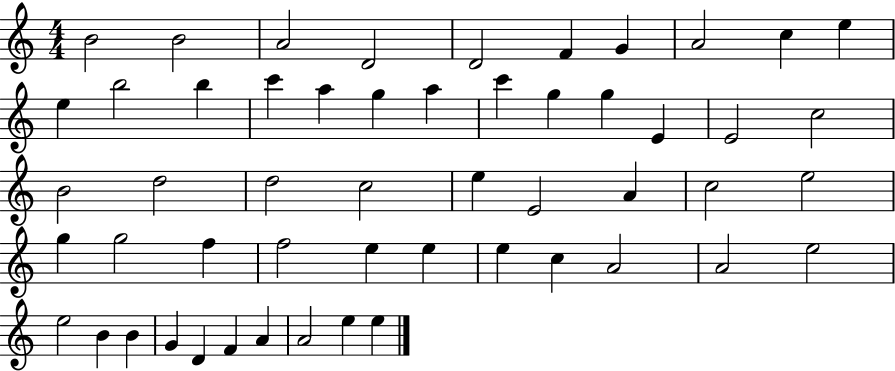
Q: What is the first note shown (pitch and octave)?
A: B4